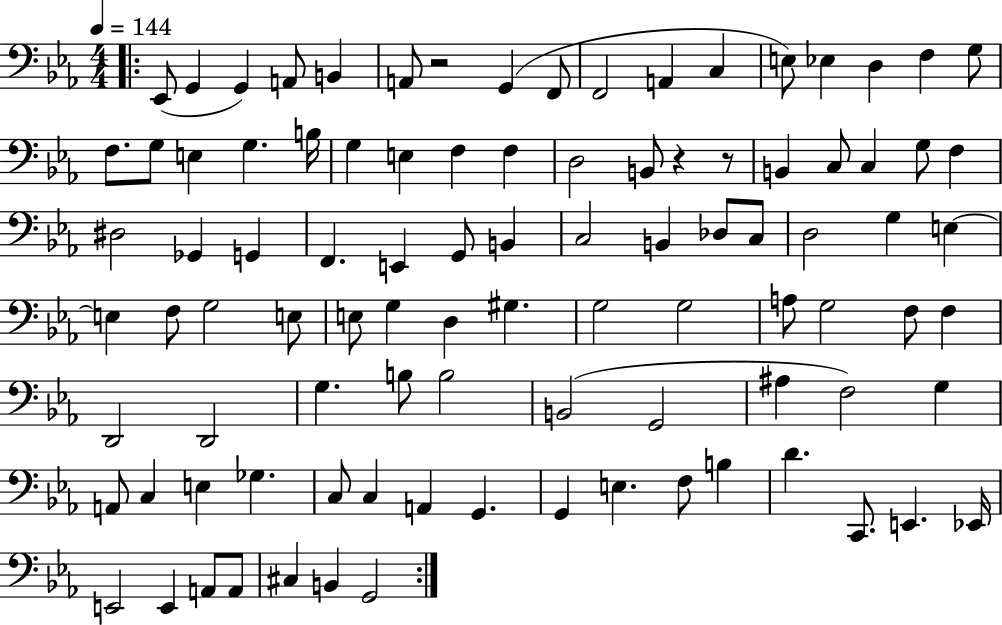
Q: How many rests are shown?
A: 3